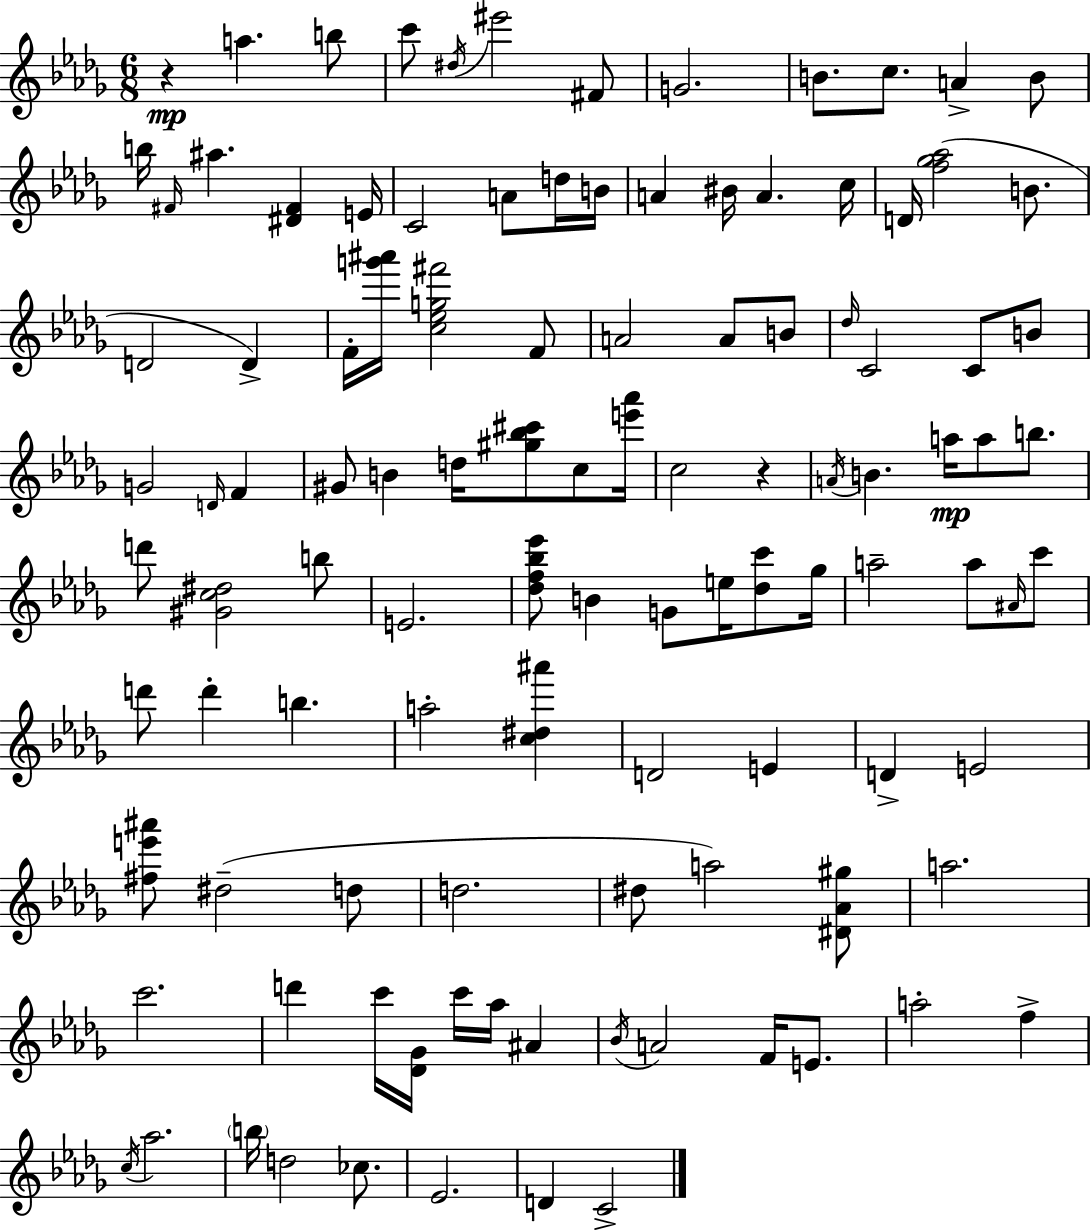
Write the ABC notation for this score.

X:1
T:
M:6/8
L:1/8
K:Bbm
!mp!z2 =a3 =b | c' {/^d/2} ^e'4 ^F | =G6 | =B3/2 c3/2 !accent!=A2 =B |
=b/2 {^F/2} ^a3 [^D^F]2 =E/2 | C4 =A =d/2 =B/2 | =A2 ^B/2 =A3 c/2 | =D/2 ([fga]4 =B3/2 |
=D4 !accent!=D2) | .F/2 [=g'^a']/2 [ce=g^f']4 =F | =A4 =A =B | {d/2} C4 C =B |
=G4 {=D/2} F2 | ^G =B2 =d/2 [^g_b^c'] =c [=e'a']/2 | c4 z2 | {/=A/2} =B3 !mp!=a/2 =a =b3/2 |
=d' [^Gc^d]4 =b | =E6 | [dfbe'] =B2 =G =e/2 [dc'] _g/2 | !tenuto!=a4 =a {^A/2} c' |
=d' .=d'2 =b3 | .=a4 [c^d^a']2 | =D4 =E2 | !accent!=D2 =E4 |
[^f=e'^a'] (!tenuto!^d4 =d | =d6 | ^d =a4) [^D_A^g] | =a6 |
c'6 | =d'2 c'/2 [_DG]/2 c'/2 a/2 ^A2 | {/B/2} =A4 F/2 =E3/2 | .=a4 !accent!f2 |
{/c/2} a6 | =b/2 =d4 _c3/2 | E6 | =D2 !accent!C4 |]